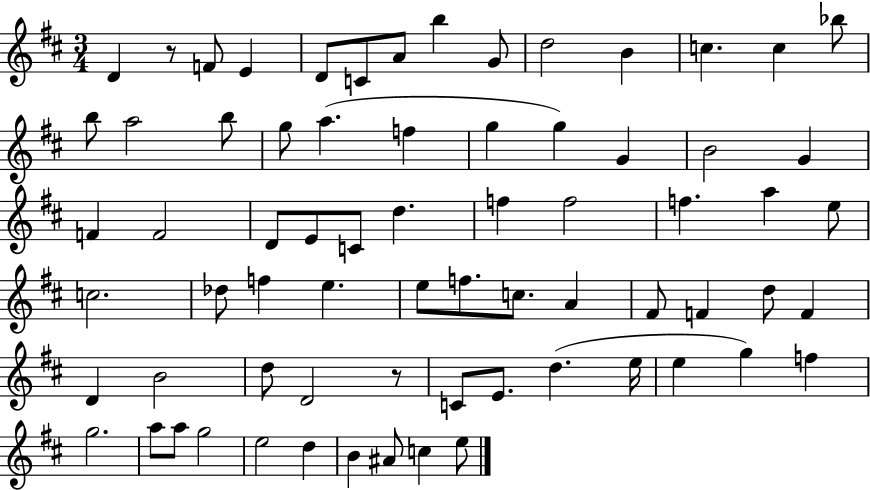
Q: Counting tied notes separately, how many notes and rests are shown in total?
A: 70